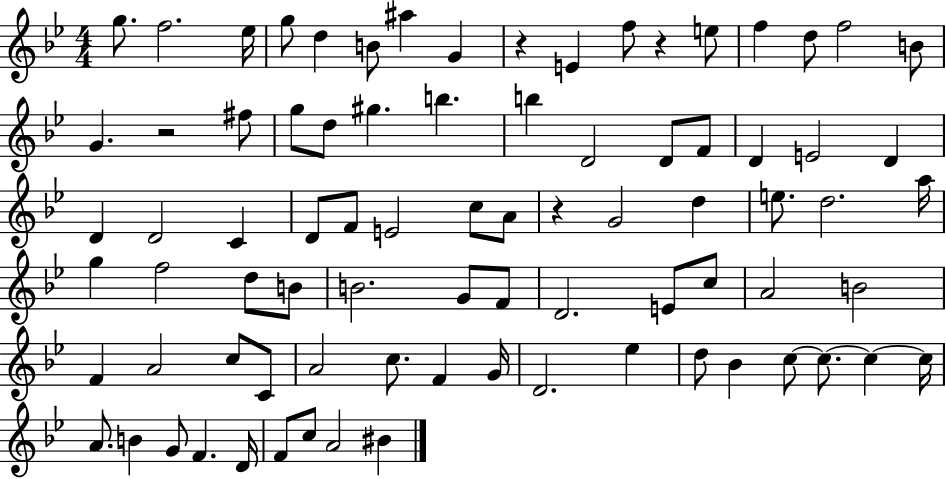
{
  \clef treble
  \numericTimeSignature
  \time 4/4
  \key bes \major
  g''8. f''2. ees''16 | g''8 d''4 b'8 ais''4 g'4 | r4 e'4 f''8 r4 e''8 | f''4 d''8 f''2 b'8 | \break g'4. r2 fis''8 | g''8 d''8 gis''4. b''4. | b''4 d'2 d'8 f'8 | d'4 e'2 d'4 | \break d'4 d'2 c'4 | d'8 f'8 e'2 c''8 a'8 | r4 g'2 d''4 | e''8. d''2. a''16 | \break g''4 f''2 d''8 b'8 | b'2. g'8 f'8 | d'2. e'8 c''8 | a'2 b'2 | \break f'4 a'2 c''8 c'8 | a'2 c''8. f'4 g'16 | d'2. ees''4 | d''8 bes'4 c''8~ c''8.~ c''4~ c''16 | \break a'8. b'4 g'8 f'4. d'16 | f'8 c''8 a'2 bis'4 | \bar "|."
}